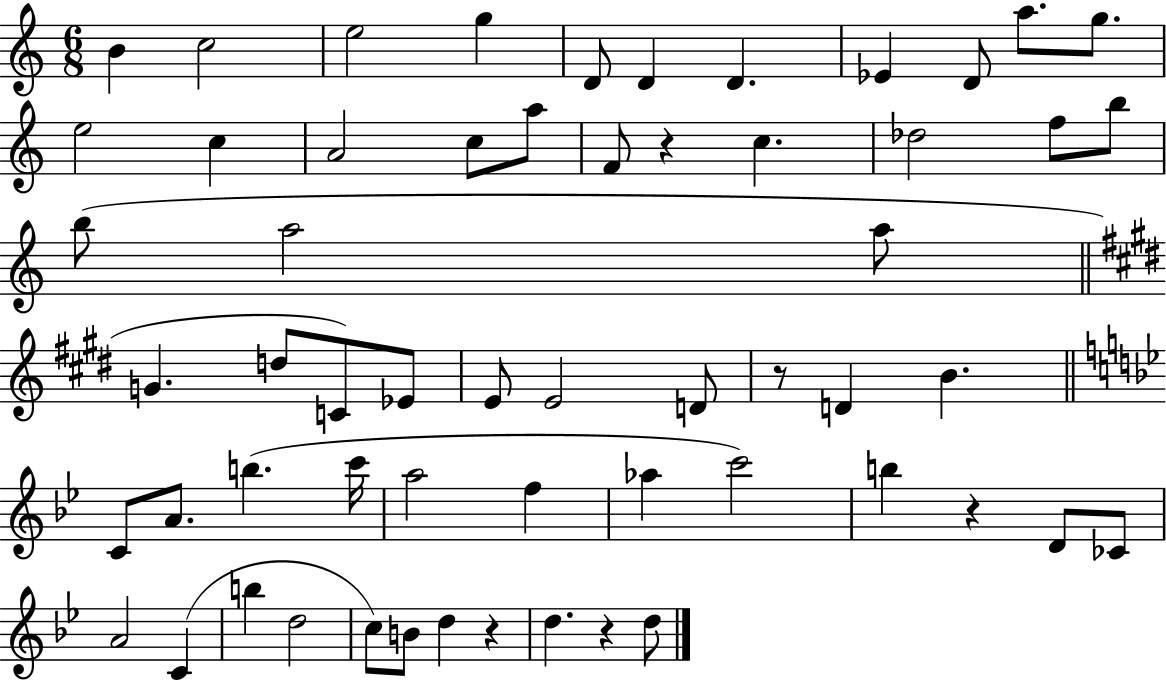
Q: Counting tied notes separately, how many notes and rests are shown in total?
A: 58